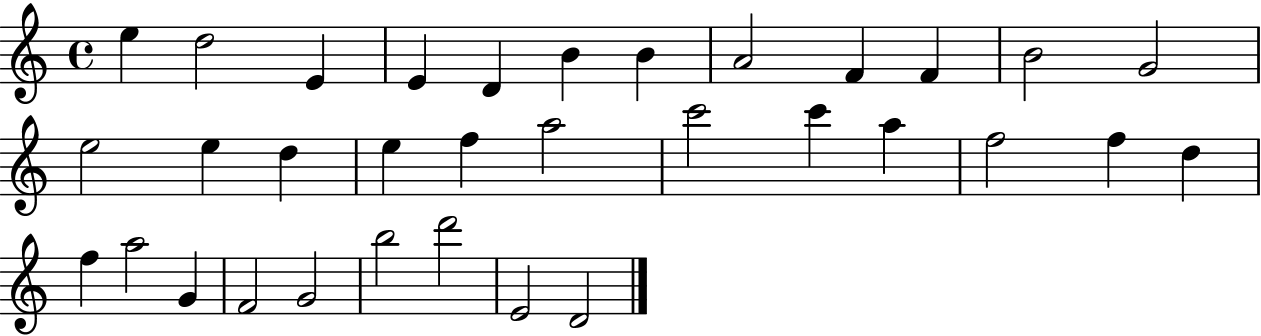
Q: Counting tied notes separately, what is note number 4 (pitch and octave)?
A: E4